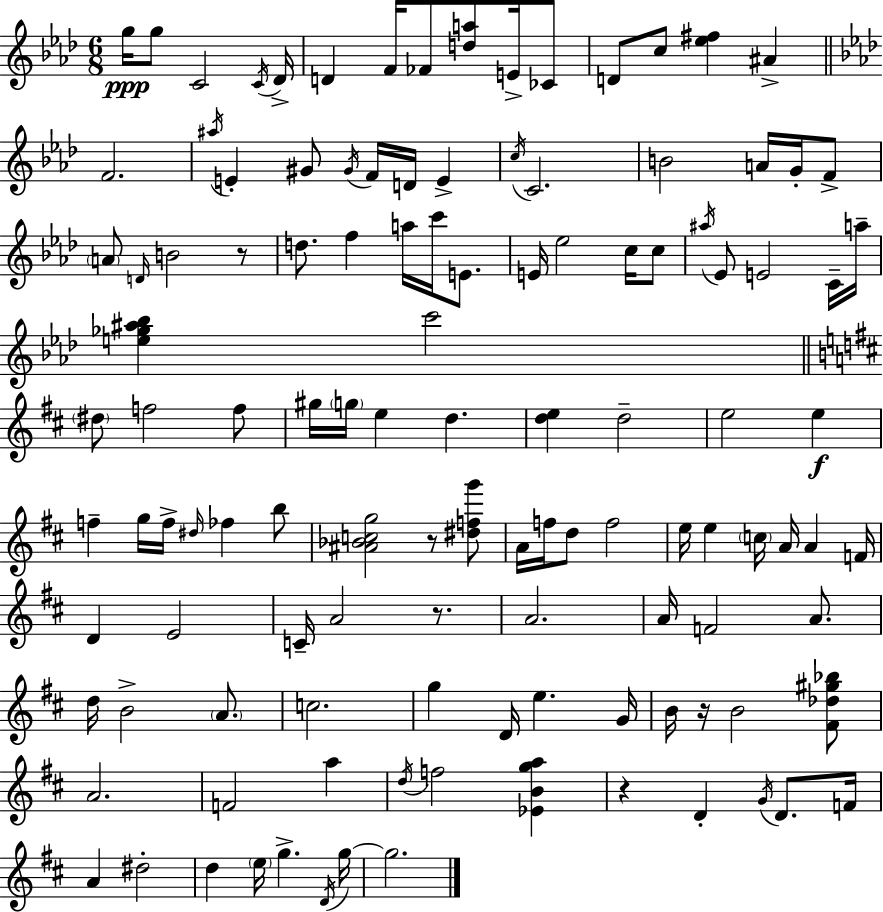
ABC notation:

X:1
T:
M:6/8
L:1/8
K:Ab
!ppp!g/2 g C4 {/C/2} !accent!D/2 | =D2 F/2 _F [=d=a] !accent!=E/2 _C | =D c [e^f]2 !accent!^A2 ||
K:Ab
F6 | {/^a/2} .=E2 ^G {/^G/2} F/2 =D/2 !accent!=E2 | {/c/2} C6 | =B4 =A/2 .G/2 !accent!F |
=A {=D/2} =B4 z | =d3/2 f2 =a/2 c'/2 =E3/2 | =E/2 _e4 c/2 c | {/^a/2} E =E4 !tenuto!C/2 !tenuto!=a/2 |
[=e_g^ab]2 c'4 ||
K:D
^d =f4 =f | ^g/2 =g/2 e2 d3 | [de]2 !tenuto!d4 | e4 !f!e2 |
!tenuto!=f2 g/2 !accent!=f/2 {^d/2} _f2 b | [^A_B=cg]4 z [^d=fg'] | A/2 =f/2 d =f4 | e/2 e2 =c/2 A/2 A2 =F/2 |
D2 E4 | !tenuto!=C/2 A4 z3/2 | A6 | A/2 =F4 A3/2 |
d/2 !accent!B4 A3/2 | =c6 | g2 D/2 e3 G/2 | B/2 z/2 B4 [F_d^g_b] |
A6 | =F4 a2 | {/d/2} =f4 [_EBga]2 | z2 .D2 {/G/2} D3/2 =F/2 |
A2 .^d4 | d2 e/2 !accent!g3 {/D/2} g/2- | g6 |]